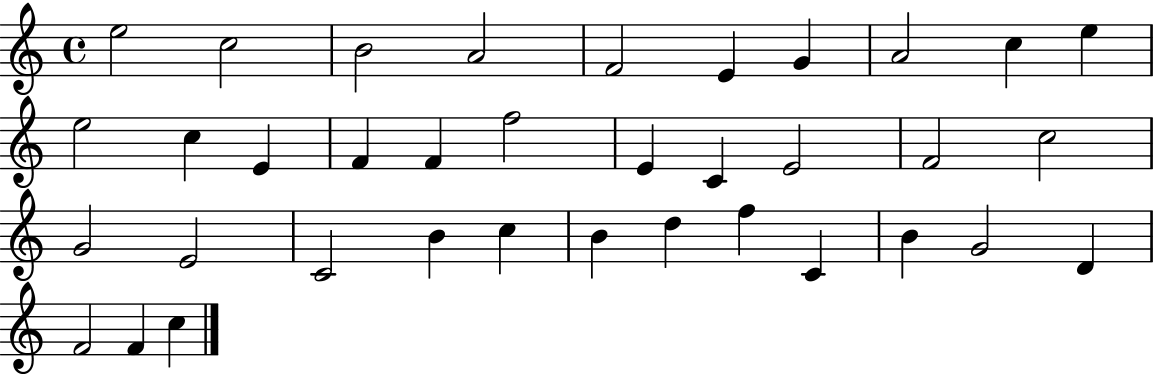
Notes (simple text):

E5/h C5/h B4/h A4/h F4/h E4/q G4/q A4/h C5/q E5/q E5/h C5/q E4/q F4/q F4/q F5/h E4/q C4/q E4/h F4/h C5/h G4/h E4/h C4/h B4/q C5/q B4/q D5/q F5/q C4/q B4/q G4/h D4/q F4/h F4/q C5/q